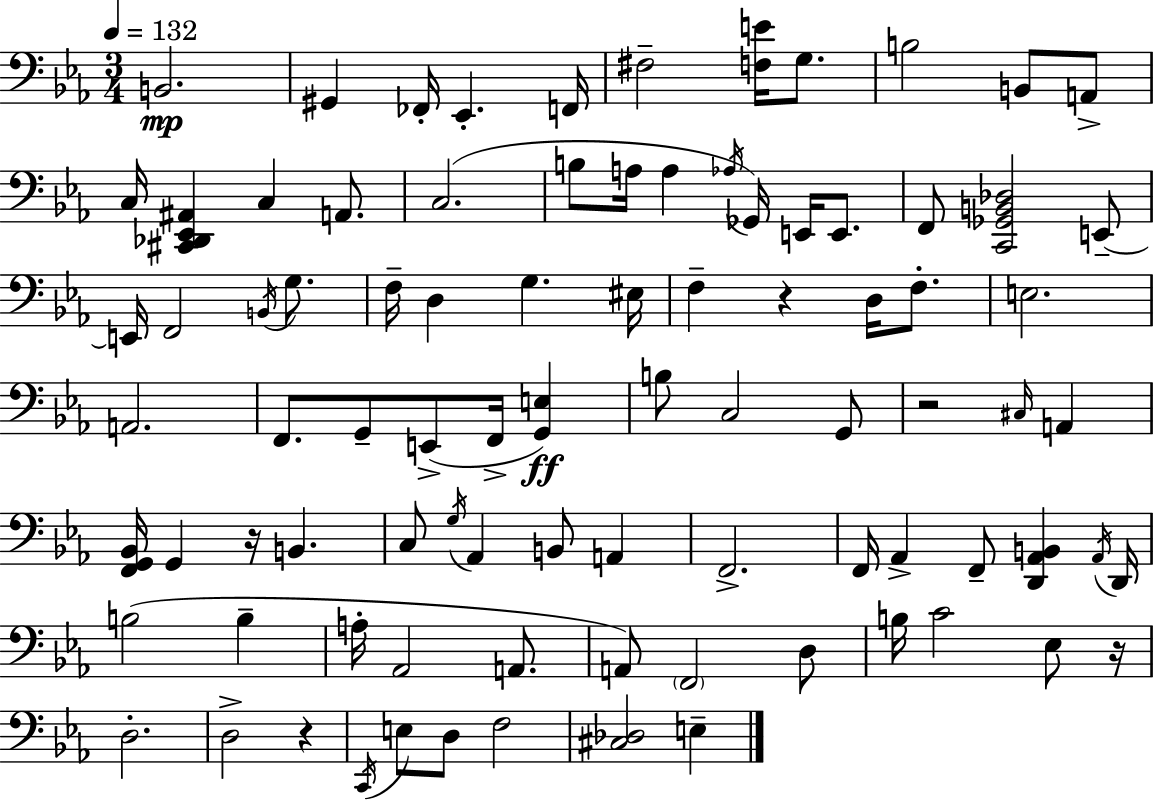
B2/h. G#2/q Fb2/s Eb2/q. F2/s F#3/h [F3,E4]/s G3/e. B3/h B2/e A2/e C3/s [C#2,Db2,Eb2,A#2]/q C3/q A2/e. C3/h. B3/e A3/s A3/q {Ab3/s} Gb2/s E2/s E2/e. F2/e [C2,Gb2,B2,Db3]/h E2/e E2/s F2/h {B2/s} G3/e. F3/s D3/q G3/q. E#3/s F3/q R/q D3/s F3/e. E3/h. A2/h. F2/e. G2/e E2/e F2/s [G2,E3]/q B3/e C3/h G2/e R/h {C#3/s} A2/q [F2,G2,Bb2]/s G2/q R/s B2/q. C3/e {G3/s} Ab2/q B2/e A2/q F2/h. F2/s Ab2/q F2/e [D2,Ab2,B2]/q {Ab2/s} D2/s B3/h B3/q A3/s Ab2/h A2/e. A2/e F2/h D3/e B3/s C4/h Eb3/e R/s D3/h. D3/h R/q {C2/s} E3/e D3/e F3/h [C#3,Db3]/h E3/q